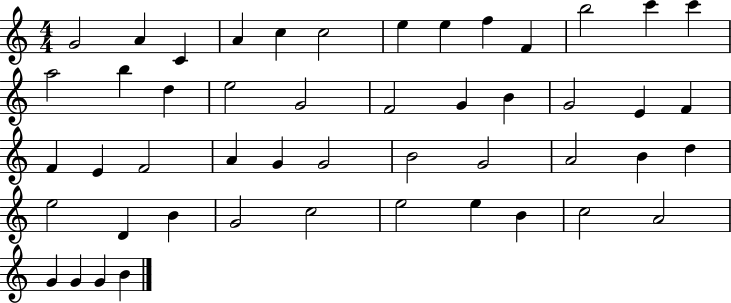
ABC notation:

X:1
T:
M:4/4
L:1/8
K:C
G4 A2 C2 | A2 c2 c4 | e2 e2 f2 F2 | b4 c'2 c'2 |
a4 b2 d2 | e4 G4 | F4 G2 B2 | G4 E2 F2 |
F2 E2 F4 | A2 G2 G4 | B4 G4 | A4 B2 d2 |
e4 D2 B2 | G4 c4 | e4 e2 B2 | c4 A4 |
G2 G2 G2 B2 |]